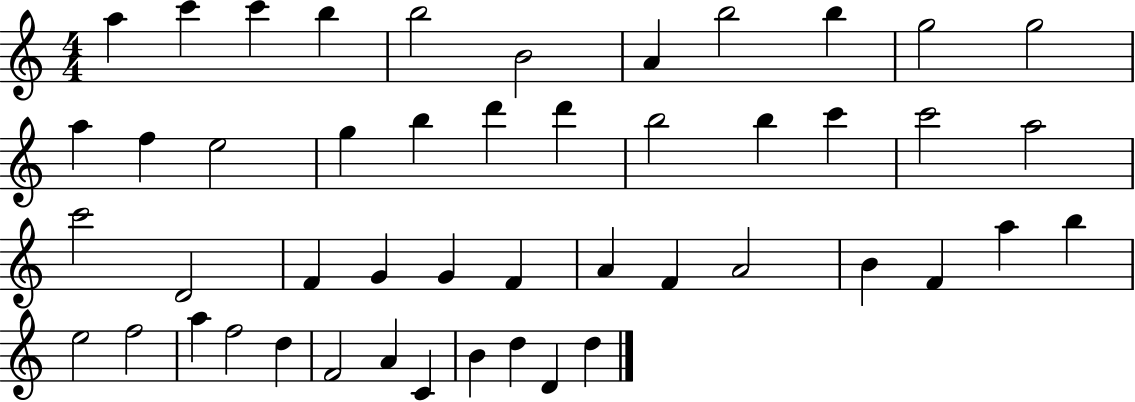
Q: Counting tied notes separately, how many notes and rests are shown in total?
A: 48